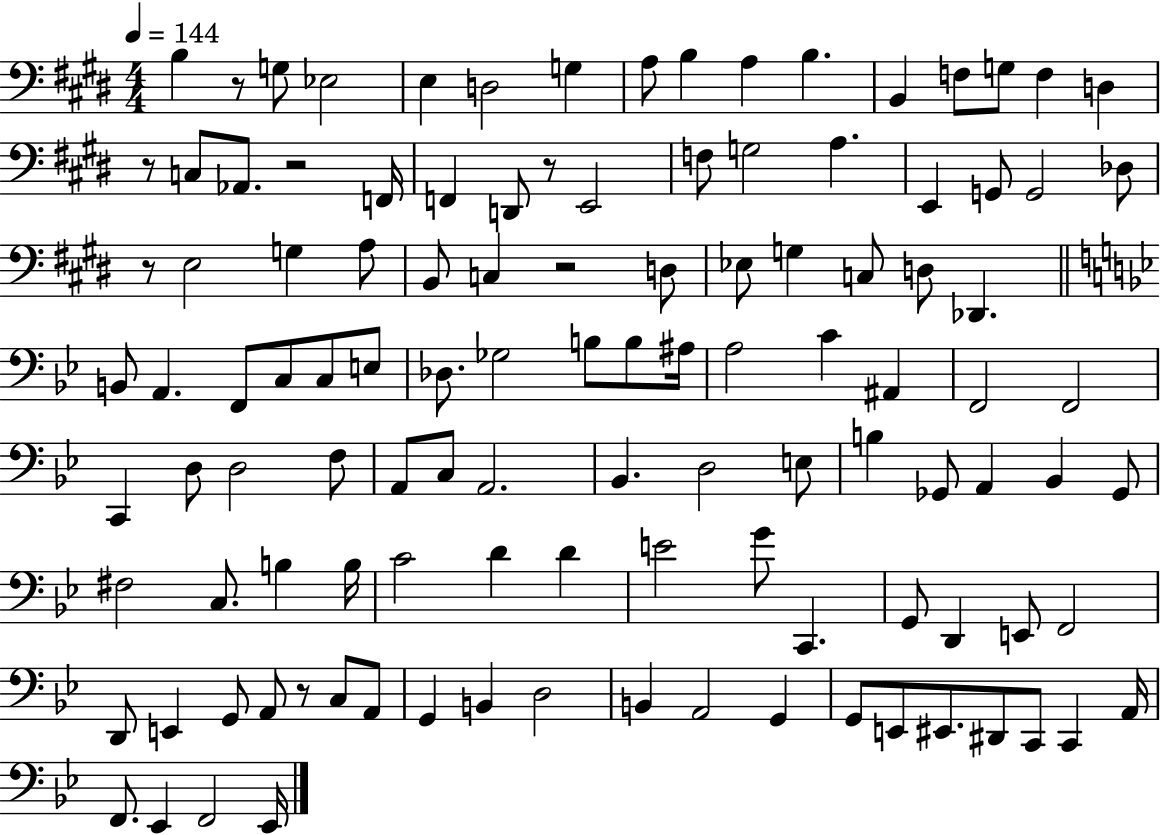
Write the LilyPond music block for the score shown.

{
  \clef bass
  \numericTimeSignature
  \time 4/4
  \key e \major
  \tempo 4 = 144
  b4 r8 g8 ees2 | e4 d2 g4 | a8 b4 a4 b4. | b,4 f8 g8 f4 d4 | \break r8 c8 aes,8. r2 f,16 | f,4 d,8 r8 e,2 | f8 g2 a4. | e,4 g,8 g,2 des8 | \break r8 e2 g4 a8 | b,8 c4 r2 d8 | ees8 g4 c8 d8 des,4. | \bar "||" \break \key bes \major b,8 a,4. f,8 c8 c8 e8 | des8. ges2 b8 b8 ais16 | a2 c'4 ais,4 | f,2 f,2 | \break c,4 d8 d2 f8 | a,8 c8 a,2. | bes,4. d2 e8 | b4 ges,8 a,4 bes,4 ges,8 | \break fis2 c8. b4 b16 | c'2 d'4 d'4 | e'2 g'8 c,4. | g,8 d,4 e,8 f,2 | \break d,8 e,4 g,8 a,8 r8 c8 a,8 | g,4 b,4 d2 | b,4 a,2 g,4 | g,8 e,8 eis,8. dis,8 c,8 c,4 a,16 | \break f,8. ees,4 f,2 ees,16 | \bar "|."
}